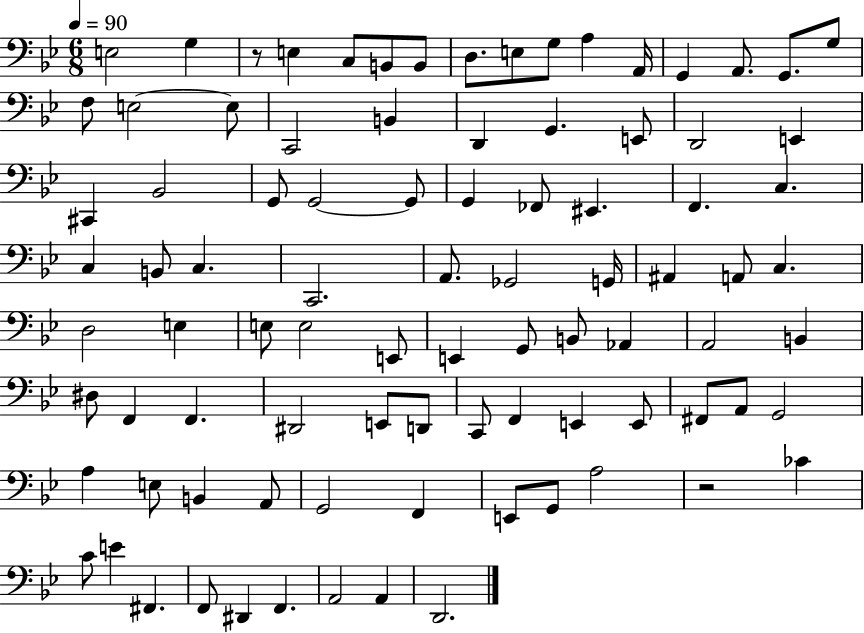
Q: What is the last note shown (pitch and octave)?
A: D2